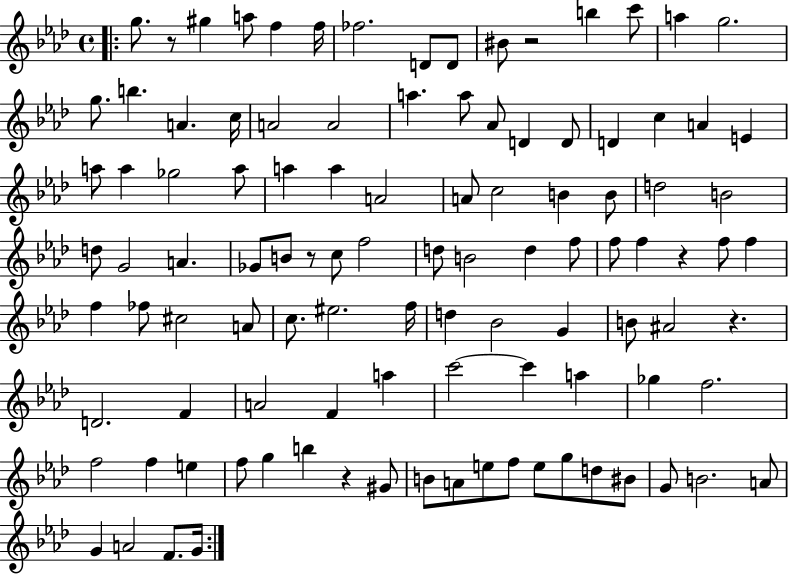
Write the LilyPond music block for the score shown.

{
  \clef treble
  \time 4/4
  \defaultTimeSignature
  \key aes \major
  \repeat volta 2 { \bar ".|:" g''8. r8 gis''4 a''8 f''4 f''16 | fes''2. d'8 d'8 | bis'8 r2 b''4 c'''8 | a''4 g''2. | \break g''8. b''4. a'4. c''16 | a'2 a'2 | a''4. a''8 aes'8 d'4 d'8 | d'4 c''4 a'4 e'4 | \break a''8 a''4 ges''2 a''8 | a''4 a''4 a'2 | a'8 c''2 b'4 b'8 | d''2 b'2 | \break d''8 g'2 a'4. | ges'8 b'8 r8 c''8 f''2 | d''8 b'2 d''4 f''8 | f''8 f''4 r4 f''8 f''4 | \break f''4 fes''8 cis''2 a'8 | c''8. eis''2. f''16 | d''4 bes'2 g'4 | b'8 ais'2 r4. | \break d'2. f'4 | a'2 f'4 a''4 | c'''2~ c'''4 a''4 | ges''4 f''2. | \break f''2 f''4 e''4 | f''8 g''4 b''4 r4 gis'8 | b'8 a'8 e''8 f''8 e''8 g''8 d''8 bis'8 | g'8 b'2. a'8 | \break g'4 a'2 f'8. g'16 | }
}